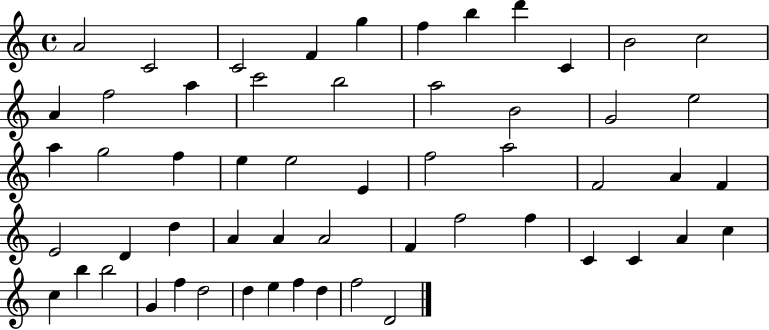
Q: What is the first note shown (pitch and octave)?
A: A4